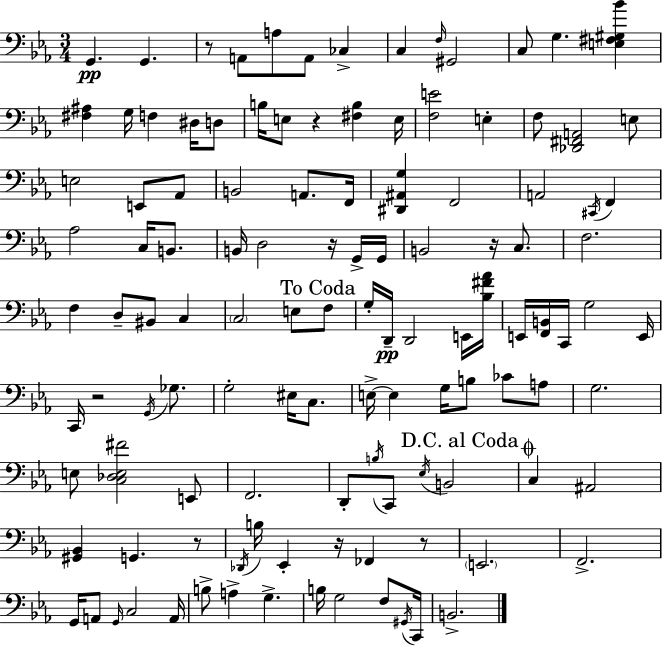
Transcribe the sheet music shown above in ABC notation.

X:1
T:
M:3/4
L:1/8
K:Cm clef=bass
!pp!G,,3 G,,3 | z =A,, =A, =A,, !accent!_C,2 | C,2 {F,/2} ^G,,4 | C, G,3 [=E,^F,^G,B]2 |
[^F,^A,]2 G,/2 =F,2 ^D,/2 =D, | =B,/2 =E, z2 [^F,=B,]2 =E,/2 | [F,=E]4 .=E,2 | F, [_D,,^F,,=A,,]4 =E, |
=E,4 =E,, A,, | =B,,4 =A,,3/2 F,,/2 | [^D,,^A,,G,]2 F,,4 | =A,,4 {/^C,,/2} F,,2 |
A,4 C,/2 =B,,3/2 | =B,,/2 D,4 z/2 !accent!G,,/2 G,,/2 | =B,,4 z/2 C,3/2 | F,6 |
F,2 !tenuto!D, ^B,, C,2 | C,4 =E, F, "^To Coda"| .G,/2 !pp!!tenuto!D,,/2 D,,4 =E,,/2 [B,^FA]/2 | =E,,/2 [F,,=B,,]/2 C,,/2 G,4 =E,,/2 |
C,,/2 z4 {/G,,/2} _G,3/2 | .G,4 ^E,/2 C,3/2 | !accent!=E,/2- =E,2 G,/2 =B, _C =A, | G,6 |
=E, [C,_D,=E,^F]4 =E,, | F,,6 | .D,, {/=B,/2} C,, {/E,/2} =B,,4 "^D.C. al Coda"| !coda!C,2 ^A,,4 |
[^G,,B,,]2 =G,,3 z | {/_D,,/2} =B,/2 .E,,2 z/2 _F,,2 z | =E,,6 | !accent!F,,6 |
G,,/2 =A,, {G,,/2} C,4 =A,,/2 | !accent!=B, !accent!=A,2 !accent!G,3 | =B,/2 G,4 F, {/^G,,/2} C,,/2 | !accent!=B,,6 |]